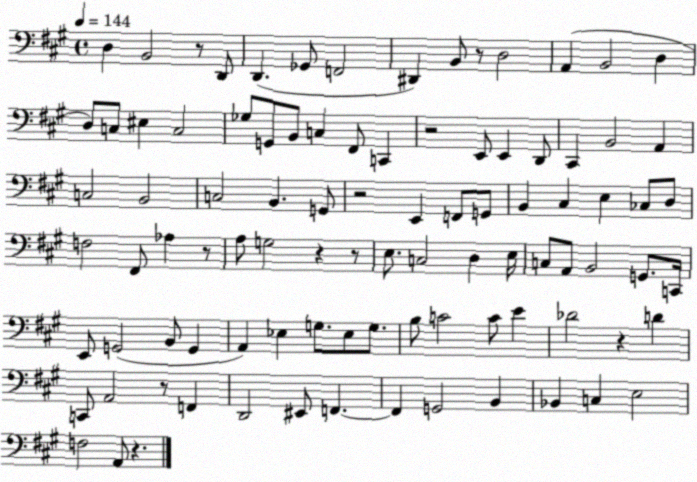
X:1
T:
M:C
L:1/8
Q:1/4=144
K:A clef=bass
D,2 B,,4 z D,, | (D,,3 _G,, =F,,4 | ^D,,2) B,, z =D,4 | (A,,2 B,,4 D,2 |
D,) =C, ^E,2 =C,4 | _G, =G,, B,, =C,2 F,, =C,,2 | z4 E,, E,,2 D,, | C,,2 B,,4 A,,2 |
=C,4 B,,4 | =C,4 B,,3 =G,, | z4 E,,2 =F,, =G,, | B,,2 C,2 E,2 _C, D, |
=F,4 ^F,, _A,2 z | A, =G,4 z2 z | E,3/2 =C,4 D,2 E,/2 | =C, A,, B,,4 =G,,3/2 =C,,/2 |
E,, (=G,,4 B,, =G,,2 | A,,2) _E,2 =G,3/2 _E, =G,3/2 | B, =C4 =C E2 | _D4 z2 =D2 |
=C,, A,,4 z =F,,2 | D,,4 ^E,, =F,,3- | =F,,2 =G,,4 B,,2 | _B,,2 =C,2 E,4 |
=F,4 A,, z3 |]